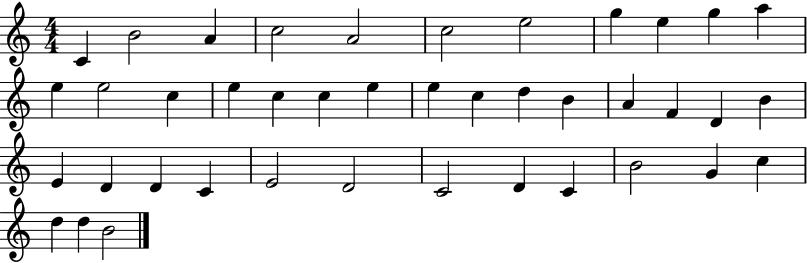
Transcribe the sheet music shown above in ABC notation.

X:1
T:
M:4/4
L:1/8
K:C
C2 B4 A2 | c4 A4 | c4 e4 | g2 e2 g2 a2 |
e2 e4 c2 | e2 c2 c2 e2 | e2 c2 d2 B2 | A2 F2 D2 B2 |
E2 D2 D2 C2 | E4 D4 | C4 D2 C2 | B4 G2 c2 |
d2 d2 B4 |]